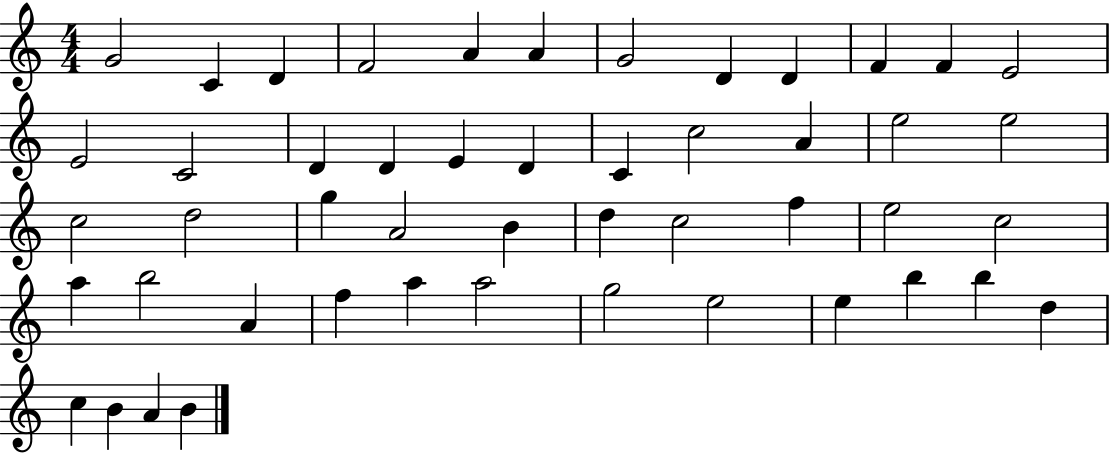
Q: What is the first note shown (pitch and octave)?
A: G4